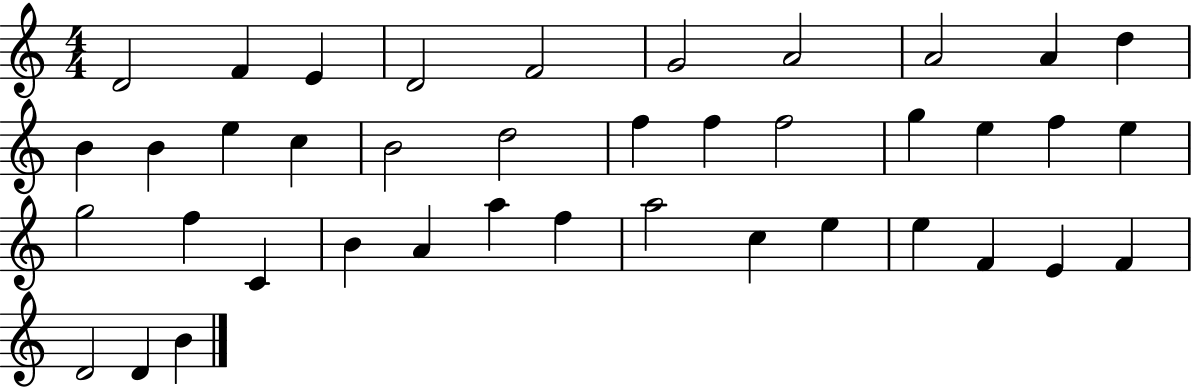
{
  \clef treble
  \numericTimeSignature
  \time 4/4
  \key c \major
  d'2 f'4 e'4 | d'2 f'2 | g'2 a'2 | a'2 a'4 d''4 | \break b'4 b'4 e''4 c''4 | b'2 d''2 | f''4 f''4 f''2 | g''4 e''4 f''4 e''4 | \break g''2 f''4 c'4 | b'4 a'4 a''4 f''4 | a''2 c''4 e''4 | e''4 f'4 e'4 f'4 | \break d'2 d'4 b'4 | \bar "|."
}